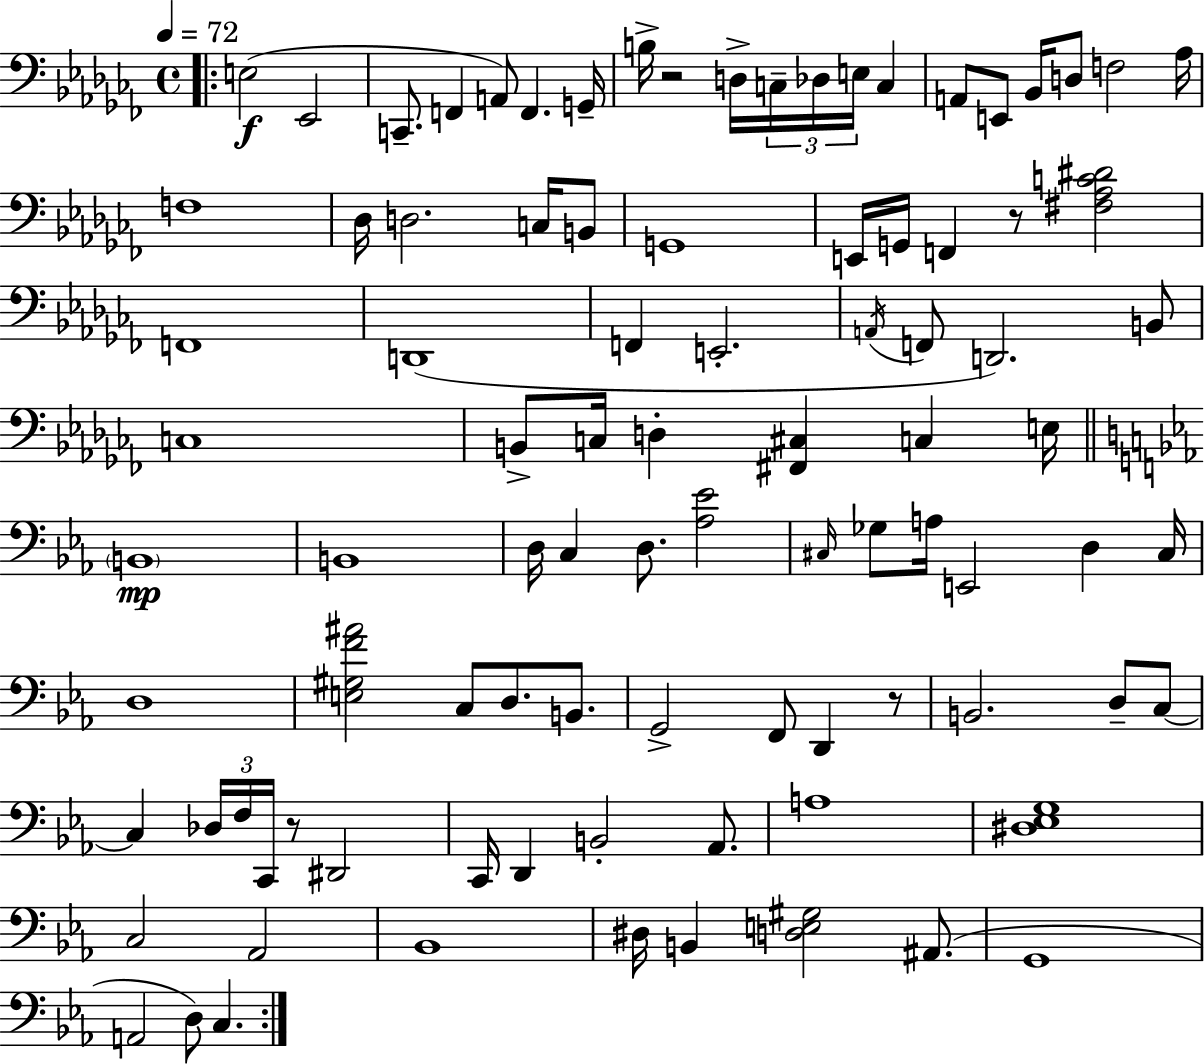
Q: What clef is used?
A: bass